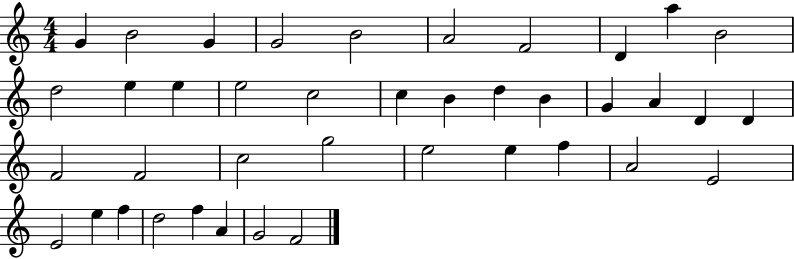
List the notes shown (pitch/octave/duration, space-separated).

G4/q B4/h G4/q G4/h B4/h A4/h F4/h D4/q A5/q B4/h D5/h E5/q E5/q E5/h C5/h C5/q B4/q D5/q B4/q G4/q A4/q D4/q D4/q F4/h F4/h C5/h G5/h E5/h E5/q F5/q A4/h E4/h E4/h E5/q F5/q D5/h F5/q A4/q G4/h F4/h